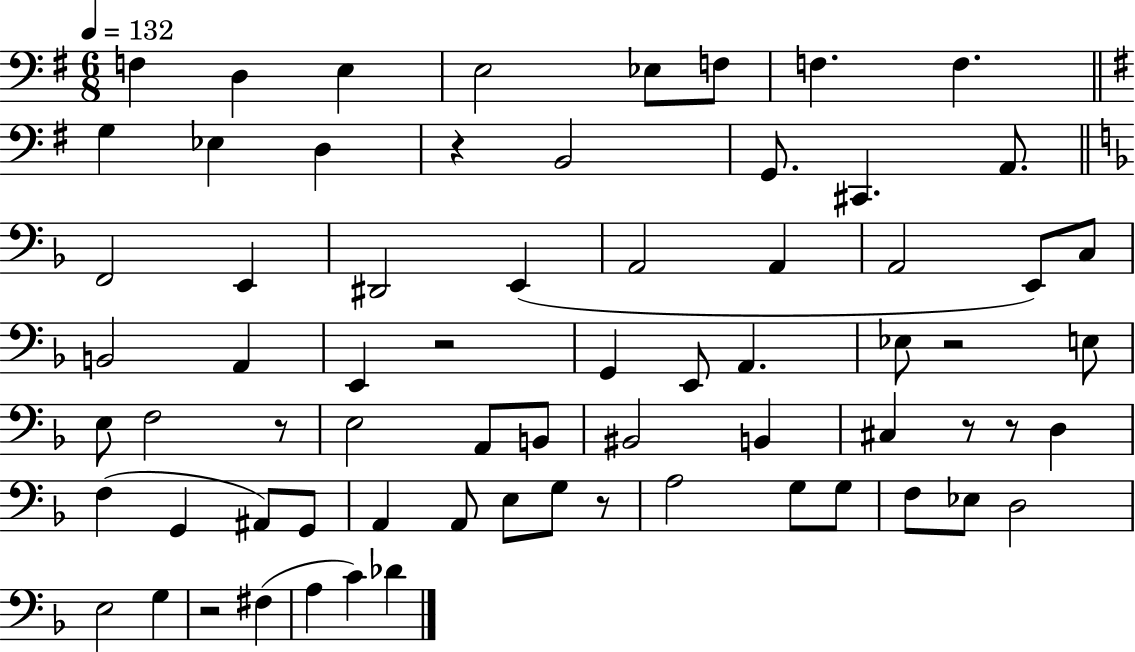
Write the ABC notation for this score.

X:1
T:
M:6/8
L:1/8
Q:1/4=132
K:G clef=bass
=F,2 D,2 E,2 | E,4 _E, =F, | =F,3 =F,3 ||
K:G clef=bass
G,2 _E,2 D,2 | z2 B,,4 | G,,3/2 ^C,,3 A,,3/2 ||
K:F clef=bass
F,,4 E,,2 | ^D,,4 (E,,2 | A,,4 A,,2 | A,,4 E,,) C, |
=B,,4 A,,2 | E,,2 z4 | G,,2 E,, A,,3 | _E, z4 =E, |
E, F,4 z | E,4 A,, =B,, | ^B,,4 =B,,2 | ^C,2 z z D,2 |
(F,2 G,,2 ^A,,) G,, | A,,2 A,, E, G, z | A,4 G, G, | F, _E, D,4 |
E,4 G,2 | z4 (^F,2 | A,2 C2) _D2 |]